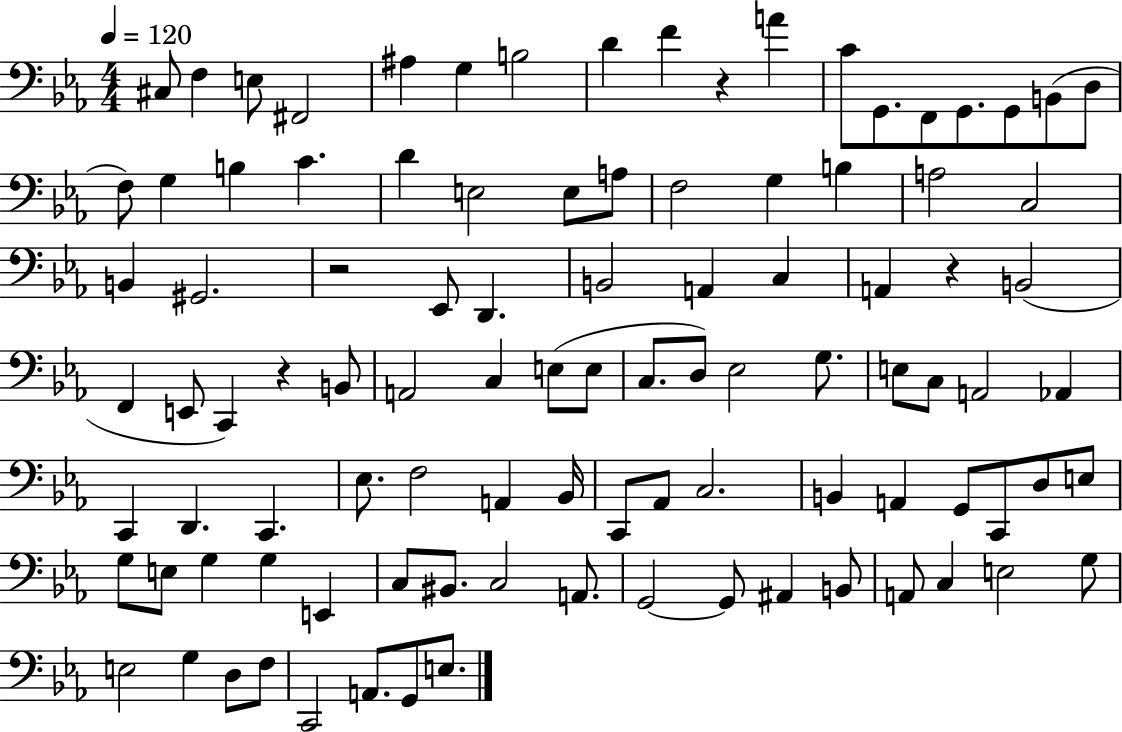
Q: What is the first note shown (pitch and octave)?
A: C#3